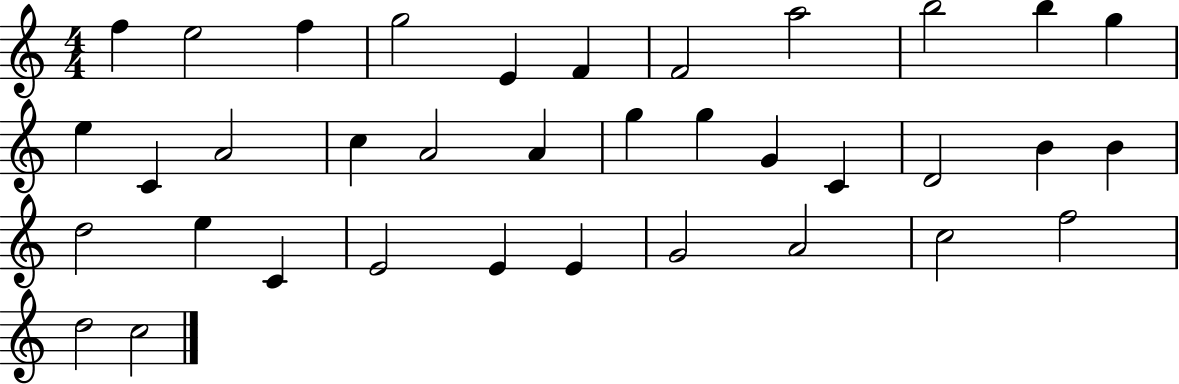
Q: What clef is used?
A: treble